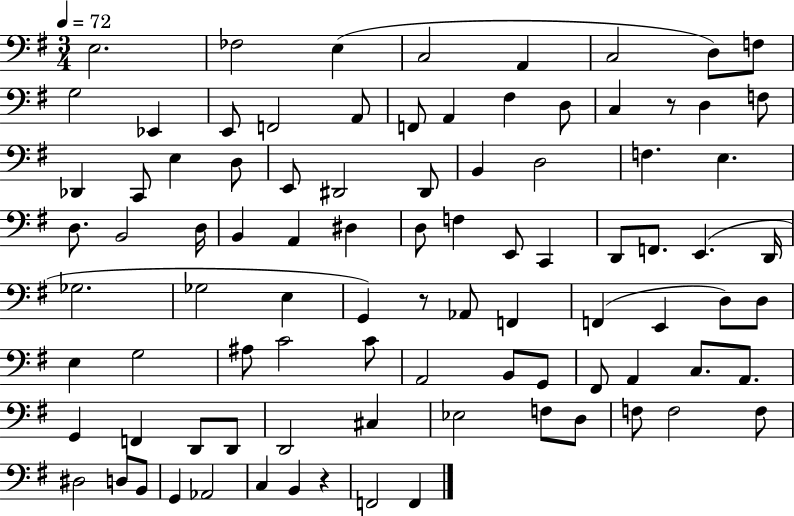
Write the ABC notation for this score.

X:1
T:
M:3/4
L:1/8
Q:1/4=72
K:G clef=bass
E,6 | _F,4 (E,2 | C,4 A,,2 | C,4 D,) =F, |
G,4 _E,,2 | E,, =F,,4 A,, | =F,, A,,2 ^F,2 D, | C,2 z D,2 =F, |
_D,,2 C,, E,2 =D, | E,, ^D,,4 ^D,, | B,,2 D,4 | =F,3 E,3 |
D,3/2 B,,4 D,/2 | B,,2 A,,2 ^D,2 | D, =F,2 E,, C,,2 | D,, =F,,3/2 (E,,3 D,,/2 |
_G,6 | _G,4 E,2 | G,,2) z _A,, =F,,2 | (=F,,2 E,,2 D,) D, |
E,2 G,4 | ^A, C4 C | A,,4 B,, G,, | F,, A,,2 C,3/2 A,,3/2 |
G,,2 =F,,2 D,, D,, | D,,4 ^C,2 | _E,4 =F, D, | =F, =F,4 =F, |
^D,4 =D, B,, | G,,2 _A,,4 | C,2 B,,2 z2 | =F,,4 =F,,2 |]